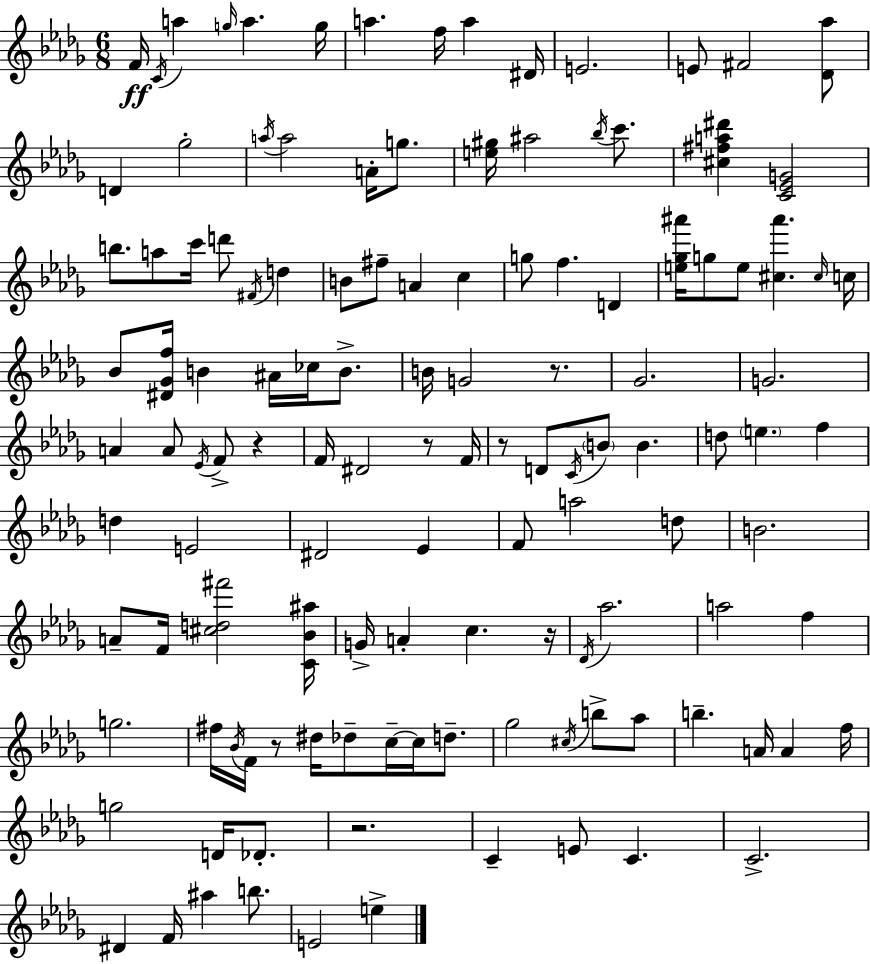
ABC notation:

X:1
T:
M:6/8
L:1/8
K:Bbm
!ff!F/2 {/C/2} =a2 {=g/2} =a3 =g/2 | =a3 f/2 =a2 ^D/2 | =E6 | =E ^F4 [Da] |
=D2 .g4 | {/=a/2} =a4 .=A/2 =g3/2 | [=e^g]/2 ^a4 {/b/2} c'3/2 | [^c^f=a^d']2 [=CE=G]4 |
=b3/2 =a c'/2 =d' {/^F/2} =d2 | =B !tenuto!^f =A2 c2 | =g f3 =D2 | [=eg^a']/2 =g =e [^c^a']3 {^c/2} =c/2 |
B [^DGf]/2 =B2 ^A/2 _c/2 !accent!=B3/2 | =B/2 =G4 z3/2 | G6 | =G6 |
=A2 =A {/E/2} !accent!F z2 | F/2 ^D4 z F/2 | z =D {/C/2} =B =B3 | =d =e3 f2 |
=d2 =E4 | ^D4 E2 | F =a4 =d | =B6 |
!tenuto!=A F/2 [^c=d^f']4 [=CB^a]/2 | !accent!=G/2 .=A2 c3 z/2 | {/D/2} a6 | =a4 f2 |
=g6 | ^f/2 {/B/2} =F/2 z ^d/2 !tenuto!_d !tenuto!c/2- c/2 !tenuto!=d3/2 | g4 {/^c/2} !accent!=b a | !tenuto!=b3 =A/2 =A2 f/2 |
=g4 =D/2 ._D3/2 | z6 | !tenuto!C2 =E C3 | !accent!C6 |
^D2 F/2 ^a2 =b3/2 | =E4 !accent!=e2 |]